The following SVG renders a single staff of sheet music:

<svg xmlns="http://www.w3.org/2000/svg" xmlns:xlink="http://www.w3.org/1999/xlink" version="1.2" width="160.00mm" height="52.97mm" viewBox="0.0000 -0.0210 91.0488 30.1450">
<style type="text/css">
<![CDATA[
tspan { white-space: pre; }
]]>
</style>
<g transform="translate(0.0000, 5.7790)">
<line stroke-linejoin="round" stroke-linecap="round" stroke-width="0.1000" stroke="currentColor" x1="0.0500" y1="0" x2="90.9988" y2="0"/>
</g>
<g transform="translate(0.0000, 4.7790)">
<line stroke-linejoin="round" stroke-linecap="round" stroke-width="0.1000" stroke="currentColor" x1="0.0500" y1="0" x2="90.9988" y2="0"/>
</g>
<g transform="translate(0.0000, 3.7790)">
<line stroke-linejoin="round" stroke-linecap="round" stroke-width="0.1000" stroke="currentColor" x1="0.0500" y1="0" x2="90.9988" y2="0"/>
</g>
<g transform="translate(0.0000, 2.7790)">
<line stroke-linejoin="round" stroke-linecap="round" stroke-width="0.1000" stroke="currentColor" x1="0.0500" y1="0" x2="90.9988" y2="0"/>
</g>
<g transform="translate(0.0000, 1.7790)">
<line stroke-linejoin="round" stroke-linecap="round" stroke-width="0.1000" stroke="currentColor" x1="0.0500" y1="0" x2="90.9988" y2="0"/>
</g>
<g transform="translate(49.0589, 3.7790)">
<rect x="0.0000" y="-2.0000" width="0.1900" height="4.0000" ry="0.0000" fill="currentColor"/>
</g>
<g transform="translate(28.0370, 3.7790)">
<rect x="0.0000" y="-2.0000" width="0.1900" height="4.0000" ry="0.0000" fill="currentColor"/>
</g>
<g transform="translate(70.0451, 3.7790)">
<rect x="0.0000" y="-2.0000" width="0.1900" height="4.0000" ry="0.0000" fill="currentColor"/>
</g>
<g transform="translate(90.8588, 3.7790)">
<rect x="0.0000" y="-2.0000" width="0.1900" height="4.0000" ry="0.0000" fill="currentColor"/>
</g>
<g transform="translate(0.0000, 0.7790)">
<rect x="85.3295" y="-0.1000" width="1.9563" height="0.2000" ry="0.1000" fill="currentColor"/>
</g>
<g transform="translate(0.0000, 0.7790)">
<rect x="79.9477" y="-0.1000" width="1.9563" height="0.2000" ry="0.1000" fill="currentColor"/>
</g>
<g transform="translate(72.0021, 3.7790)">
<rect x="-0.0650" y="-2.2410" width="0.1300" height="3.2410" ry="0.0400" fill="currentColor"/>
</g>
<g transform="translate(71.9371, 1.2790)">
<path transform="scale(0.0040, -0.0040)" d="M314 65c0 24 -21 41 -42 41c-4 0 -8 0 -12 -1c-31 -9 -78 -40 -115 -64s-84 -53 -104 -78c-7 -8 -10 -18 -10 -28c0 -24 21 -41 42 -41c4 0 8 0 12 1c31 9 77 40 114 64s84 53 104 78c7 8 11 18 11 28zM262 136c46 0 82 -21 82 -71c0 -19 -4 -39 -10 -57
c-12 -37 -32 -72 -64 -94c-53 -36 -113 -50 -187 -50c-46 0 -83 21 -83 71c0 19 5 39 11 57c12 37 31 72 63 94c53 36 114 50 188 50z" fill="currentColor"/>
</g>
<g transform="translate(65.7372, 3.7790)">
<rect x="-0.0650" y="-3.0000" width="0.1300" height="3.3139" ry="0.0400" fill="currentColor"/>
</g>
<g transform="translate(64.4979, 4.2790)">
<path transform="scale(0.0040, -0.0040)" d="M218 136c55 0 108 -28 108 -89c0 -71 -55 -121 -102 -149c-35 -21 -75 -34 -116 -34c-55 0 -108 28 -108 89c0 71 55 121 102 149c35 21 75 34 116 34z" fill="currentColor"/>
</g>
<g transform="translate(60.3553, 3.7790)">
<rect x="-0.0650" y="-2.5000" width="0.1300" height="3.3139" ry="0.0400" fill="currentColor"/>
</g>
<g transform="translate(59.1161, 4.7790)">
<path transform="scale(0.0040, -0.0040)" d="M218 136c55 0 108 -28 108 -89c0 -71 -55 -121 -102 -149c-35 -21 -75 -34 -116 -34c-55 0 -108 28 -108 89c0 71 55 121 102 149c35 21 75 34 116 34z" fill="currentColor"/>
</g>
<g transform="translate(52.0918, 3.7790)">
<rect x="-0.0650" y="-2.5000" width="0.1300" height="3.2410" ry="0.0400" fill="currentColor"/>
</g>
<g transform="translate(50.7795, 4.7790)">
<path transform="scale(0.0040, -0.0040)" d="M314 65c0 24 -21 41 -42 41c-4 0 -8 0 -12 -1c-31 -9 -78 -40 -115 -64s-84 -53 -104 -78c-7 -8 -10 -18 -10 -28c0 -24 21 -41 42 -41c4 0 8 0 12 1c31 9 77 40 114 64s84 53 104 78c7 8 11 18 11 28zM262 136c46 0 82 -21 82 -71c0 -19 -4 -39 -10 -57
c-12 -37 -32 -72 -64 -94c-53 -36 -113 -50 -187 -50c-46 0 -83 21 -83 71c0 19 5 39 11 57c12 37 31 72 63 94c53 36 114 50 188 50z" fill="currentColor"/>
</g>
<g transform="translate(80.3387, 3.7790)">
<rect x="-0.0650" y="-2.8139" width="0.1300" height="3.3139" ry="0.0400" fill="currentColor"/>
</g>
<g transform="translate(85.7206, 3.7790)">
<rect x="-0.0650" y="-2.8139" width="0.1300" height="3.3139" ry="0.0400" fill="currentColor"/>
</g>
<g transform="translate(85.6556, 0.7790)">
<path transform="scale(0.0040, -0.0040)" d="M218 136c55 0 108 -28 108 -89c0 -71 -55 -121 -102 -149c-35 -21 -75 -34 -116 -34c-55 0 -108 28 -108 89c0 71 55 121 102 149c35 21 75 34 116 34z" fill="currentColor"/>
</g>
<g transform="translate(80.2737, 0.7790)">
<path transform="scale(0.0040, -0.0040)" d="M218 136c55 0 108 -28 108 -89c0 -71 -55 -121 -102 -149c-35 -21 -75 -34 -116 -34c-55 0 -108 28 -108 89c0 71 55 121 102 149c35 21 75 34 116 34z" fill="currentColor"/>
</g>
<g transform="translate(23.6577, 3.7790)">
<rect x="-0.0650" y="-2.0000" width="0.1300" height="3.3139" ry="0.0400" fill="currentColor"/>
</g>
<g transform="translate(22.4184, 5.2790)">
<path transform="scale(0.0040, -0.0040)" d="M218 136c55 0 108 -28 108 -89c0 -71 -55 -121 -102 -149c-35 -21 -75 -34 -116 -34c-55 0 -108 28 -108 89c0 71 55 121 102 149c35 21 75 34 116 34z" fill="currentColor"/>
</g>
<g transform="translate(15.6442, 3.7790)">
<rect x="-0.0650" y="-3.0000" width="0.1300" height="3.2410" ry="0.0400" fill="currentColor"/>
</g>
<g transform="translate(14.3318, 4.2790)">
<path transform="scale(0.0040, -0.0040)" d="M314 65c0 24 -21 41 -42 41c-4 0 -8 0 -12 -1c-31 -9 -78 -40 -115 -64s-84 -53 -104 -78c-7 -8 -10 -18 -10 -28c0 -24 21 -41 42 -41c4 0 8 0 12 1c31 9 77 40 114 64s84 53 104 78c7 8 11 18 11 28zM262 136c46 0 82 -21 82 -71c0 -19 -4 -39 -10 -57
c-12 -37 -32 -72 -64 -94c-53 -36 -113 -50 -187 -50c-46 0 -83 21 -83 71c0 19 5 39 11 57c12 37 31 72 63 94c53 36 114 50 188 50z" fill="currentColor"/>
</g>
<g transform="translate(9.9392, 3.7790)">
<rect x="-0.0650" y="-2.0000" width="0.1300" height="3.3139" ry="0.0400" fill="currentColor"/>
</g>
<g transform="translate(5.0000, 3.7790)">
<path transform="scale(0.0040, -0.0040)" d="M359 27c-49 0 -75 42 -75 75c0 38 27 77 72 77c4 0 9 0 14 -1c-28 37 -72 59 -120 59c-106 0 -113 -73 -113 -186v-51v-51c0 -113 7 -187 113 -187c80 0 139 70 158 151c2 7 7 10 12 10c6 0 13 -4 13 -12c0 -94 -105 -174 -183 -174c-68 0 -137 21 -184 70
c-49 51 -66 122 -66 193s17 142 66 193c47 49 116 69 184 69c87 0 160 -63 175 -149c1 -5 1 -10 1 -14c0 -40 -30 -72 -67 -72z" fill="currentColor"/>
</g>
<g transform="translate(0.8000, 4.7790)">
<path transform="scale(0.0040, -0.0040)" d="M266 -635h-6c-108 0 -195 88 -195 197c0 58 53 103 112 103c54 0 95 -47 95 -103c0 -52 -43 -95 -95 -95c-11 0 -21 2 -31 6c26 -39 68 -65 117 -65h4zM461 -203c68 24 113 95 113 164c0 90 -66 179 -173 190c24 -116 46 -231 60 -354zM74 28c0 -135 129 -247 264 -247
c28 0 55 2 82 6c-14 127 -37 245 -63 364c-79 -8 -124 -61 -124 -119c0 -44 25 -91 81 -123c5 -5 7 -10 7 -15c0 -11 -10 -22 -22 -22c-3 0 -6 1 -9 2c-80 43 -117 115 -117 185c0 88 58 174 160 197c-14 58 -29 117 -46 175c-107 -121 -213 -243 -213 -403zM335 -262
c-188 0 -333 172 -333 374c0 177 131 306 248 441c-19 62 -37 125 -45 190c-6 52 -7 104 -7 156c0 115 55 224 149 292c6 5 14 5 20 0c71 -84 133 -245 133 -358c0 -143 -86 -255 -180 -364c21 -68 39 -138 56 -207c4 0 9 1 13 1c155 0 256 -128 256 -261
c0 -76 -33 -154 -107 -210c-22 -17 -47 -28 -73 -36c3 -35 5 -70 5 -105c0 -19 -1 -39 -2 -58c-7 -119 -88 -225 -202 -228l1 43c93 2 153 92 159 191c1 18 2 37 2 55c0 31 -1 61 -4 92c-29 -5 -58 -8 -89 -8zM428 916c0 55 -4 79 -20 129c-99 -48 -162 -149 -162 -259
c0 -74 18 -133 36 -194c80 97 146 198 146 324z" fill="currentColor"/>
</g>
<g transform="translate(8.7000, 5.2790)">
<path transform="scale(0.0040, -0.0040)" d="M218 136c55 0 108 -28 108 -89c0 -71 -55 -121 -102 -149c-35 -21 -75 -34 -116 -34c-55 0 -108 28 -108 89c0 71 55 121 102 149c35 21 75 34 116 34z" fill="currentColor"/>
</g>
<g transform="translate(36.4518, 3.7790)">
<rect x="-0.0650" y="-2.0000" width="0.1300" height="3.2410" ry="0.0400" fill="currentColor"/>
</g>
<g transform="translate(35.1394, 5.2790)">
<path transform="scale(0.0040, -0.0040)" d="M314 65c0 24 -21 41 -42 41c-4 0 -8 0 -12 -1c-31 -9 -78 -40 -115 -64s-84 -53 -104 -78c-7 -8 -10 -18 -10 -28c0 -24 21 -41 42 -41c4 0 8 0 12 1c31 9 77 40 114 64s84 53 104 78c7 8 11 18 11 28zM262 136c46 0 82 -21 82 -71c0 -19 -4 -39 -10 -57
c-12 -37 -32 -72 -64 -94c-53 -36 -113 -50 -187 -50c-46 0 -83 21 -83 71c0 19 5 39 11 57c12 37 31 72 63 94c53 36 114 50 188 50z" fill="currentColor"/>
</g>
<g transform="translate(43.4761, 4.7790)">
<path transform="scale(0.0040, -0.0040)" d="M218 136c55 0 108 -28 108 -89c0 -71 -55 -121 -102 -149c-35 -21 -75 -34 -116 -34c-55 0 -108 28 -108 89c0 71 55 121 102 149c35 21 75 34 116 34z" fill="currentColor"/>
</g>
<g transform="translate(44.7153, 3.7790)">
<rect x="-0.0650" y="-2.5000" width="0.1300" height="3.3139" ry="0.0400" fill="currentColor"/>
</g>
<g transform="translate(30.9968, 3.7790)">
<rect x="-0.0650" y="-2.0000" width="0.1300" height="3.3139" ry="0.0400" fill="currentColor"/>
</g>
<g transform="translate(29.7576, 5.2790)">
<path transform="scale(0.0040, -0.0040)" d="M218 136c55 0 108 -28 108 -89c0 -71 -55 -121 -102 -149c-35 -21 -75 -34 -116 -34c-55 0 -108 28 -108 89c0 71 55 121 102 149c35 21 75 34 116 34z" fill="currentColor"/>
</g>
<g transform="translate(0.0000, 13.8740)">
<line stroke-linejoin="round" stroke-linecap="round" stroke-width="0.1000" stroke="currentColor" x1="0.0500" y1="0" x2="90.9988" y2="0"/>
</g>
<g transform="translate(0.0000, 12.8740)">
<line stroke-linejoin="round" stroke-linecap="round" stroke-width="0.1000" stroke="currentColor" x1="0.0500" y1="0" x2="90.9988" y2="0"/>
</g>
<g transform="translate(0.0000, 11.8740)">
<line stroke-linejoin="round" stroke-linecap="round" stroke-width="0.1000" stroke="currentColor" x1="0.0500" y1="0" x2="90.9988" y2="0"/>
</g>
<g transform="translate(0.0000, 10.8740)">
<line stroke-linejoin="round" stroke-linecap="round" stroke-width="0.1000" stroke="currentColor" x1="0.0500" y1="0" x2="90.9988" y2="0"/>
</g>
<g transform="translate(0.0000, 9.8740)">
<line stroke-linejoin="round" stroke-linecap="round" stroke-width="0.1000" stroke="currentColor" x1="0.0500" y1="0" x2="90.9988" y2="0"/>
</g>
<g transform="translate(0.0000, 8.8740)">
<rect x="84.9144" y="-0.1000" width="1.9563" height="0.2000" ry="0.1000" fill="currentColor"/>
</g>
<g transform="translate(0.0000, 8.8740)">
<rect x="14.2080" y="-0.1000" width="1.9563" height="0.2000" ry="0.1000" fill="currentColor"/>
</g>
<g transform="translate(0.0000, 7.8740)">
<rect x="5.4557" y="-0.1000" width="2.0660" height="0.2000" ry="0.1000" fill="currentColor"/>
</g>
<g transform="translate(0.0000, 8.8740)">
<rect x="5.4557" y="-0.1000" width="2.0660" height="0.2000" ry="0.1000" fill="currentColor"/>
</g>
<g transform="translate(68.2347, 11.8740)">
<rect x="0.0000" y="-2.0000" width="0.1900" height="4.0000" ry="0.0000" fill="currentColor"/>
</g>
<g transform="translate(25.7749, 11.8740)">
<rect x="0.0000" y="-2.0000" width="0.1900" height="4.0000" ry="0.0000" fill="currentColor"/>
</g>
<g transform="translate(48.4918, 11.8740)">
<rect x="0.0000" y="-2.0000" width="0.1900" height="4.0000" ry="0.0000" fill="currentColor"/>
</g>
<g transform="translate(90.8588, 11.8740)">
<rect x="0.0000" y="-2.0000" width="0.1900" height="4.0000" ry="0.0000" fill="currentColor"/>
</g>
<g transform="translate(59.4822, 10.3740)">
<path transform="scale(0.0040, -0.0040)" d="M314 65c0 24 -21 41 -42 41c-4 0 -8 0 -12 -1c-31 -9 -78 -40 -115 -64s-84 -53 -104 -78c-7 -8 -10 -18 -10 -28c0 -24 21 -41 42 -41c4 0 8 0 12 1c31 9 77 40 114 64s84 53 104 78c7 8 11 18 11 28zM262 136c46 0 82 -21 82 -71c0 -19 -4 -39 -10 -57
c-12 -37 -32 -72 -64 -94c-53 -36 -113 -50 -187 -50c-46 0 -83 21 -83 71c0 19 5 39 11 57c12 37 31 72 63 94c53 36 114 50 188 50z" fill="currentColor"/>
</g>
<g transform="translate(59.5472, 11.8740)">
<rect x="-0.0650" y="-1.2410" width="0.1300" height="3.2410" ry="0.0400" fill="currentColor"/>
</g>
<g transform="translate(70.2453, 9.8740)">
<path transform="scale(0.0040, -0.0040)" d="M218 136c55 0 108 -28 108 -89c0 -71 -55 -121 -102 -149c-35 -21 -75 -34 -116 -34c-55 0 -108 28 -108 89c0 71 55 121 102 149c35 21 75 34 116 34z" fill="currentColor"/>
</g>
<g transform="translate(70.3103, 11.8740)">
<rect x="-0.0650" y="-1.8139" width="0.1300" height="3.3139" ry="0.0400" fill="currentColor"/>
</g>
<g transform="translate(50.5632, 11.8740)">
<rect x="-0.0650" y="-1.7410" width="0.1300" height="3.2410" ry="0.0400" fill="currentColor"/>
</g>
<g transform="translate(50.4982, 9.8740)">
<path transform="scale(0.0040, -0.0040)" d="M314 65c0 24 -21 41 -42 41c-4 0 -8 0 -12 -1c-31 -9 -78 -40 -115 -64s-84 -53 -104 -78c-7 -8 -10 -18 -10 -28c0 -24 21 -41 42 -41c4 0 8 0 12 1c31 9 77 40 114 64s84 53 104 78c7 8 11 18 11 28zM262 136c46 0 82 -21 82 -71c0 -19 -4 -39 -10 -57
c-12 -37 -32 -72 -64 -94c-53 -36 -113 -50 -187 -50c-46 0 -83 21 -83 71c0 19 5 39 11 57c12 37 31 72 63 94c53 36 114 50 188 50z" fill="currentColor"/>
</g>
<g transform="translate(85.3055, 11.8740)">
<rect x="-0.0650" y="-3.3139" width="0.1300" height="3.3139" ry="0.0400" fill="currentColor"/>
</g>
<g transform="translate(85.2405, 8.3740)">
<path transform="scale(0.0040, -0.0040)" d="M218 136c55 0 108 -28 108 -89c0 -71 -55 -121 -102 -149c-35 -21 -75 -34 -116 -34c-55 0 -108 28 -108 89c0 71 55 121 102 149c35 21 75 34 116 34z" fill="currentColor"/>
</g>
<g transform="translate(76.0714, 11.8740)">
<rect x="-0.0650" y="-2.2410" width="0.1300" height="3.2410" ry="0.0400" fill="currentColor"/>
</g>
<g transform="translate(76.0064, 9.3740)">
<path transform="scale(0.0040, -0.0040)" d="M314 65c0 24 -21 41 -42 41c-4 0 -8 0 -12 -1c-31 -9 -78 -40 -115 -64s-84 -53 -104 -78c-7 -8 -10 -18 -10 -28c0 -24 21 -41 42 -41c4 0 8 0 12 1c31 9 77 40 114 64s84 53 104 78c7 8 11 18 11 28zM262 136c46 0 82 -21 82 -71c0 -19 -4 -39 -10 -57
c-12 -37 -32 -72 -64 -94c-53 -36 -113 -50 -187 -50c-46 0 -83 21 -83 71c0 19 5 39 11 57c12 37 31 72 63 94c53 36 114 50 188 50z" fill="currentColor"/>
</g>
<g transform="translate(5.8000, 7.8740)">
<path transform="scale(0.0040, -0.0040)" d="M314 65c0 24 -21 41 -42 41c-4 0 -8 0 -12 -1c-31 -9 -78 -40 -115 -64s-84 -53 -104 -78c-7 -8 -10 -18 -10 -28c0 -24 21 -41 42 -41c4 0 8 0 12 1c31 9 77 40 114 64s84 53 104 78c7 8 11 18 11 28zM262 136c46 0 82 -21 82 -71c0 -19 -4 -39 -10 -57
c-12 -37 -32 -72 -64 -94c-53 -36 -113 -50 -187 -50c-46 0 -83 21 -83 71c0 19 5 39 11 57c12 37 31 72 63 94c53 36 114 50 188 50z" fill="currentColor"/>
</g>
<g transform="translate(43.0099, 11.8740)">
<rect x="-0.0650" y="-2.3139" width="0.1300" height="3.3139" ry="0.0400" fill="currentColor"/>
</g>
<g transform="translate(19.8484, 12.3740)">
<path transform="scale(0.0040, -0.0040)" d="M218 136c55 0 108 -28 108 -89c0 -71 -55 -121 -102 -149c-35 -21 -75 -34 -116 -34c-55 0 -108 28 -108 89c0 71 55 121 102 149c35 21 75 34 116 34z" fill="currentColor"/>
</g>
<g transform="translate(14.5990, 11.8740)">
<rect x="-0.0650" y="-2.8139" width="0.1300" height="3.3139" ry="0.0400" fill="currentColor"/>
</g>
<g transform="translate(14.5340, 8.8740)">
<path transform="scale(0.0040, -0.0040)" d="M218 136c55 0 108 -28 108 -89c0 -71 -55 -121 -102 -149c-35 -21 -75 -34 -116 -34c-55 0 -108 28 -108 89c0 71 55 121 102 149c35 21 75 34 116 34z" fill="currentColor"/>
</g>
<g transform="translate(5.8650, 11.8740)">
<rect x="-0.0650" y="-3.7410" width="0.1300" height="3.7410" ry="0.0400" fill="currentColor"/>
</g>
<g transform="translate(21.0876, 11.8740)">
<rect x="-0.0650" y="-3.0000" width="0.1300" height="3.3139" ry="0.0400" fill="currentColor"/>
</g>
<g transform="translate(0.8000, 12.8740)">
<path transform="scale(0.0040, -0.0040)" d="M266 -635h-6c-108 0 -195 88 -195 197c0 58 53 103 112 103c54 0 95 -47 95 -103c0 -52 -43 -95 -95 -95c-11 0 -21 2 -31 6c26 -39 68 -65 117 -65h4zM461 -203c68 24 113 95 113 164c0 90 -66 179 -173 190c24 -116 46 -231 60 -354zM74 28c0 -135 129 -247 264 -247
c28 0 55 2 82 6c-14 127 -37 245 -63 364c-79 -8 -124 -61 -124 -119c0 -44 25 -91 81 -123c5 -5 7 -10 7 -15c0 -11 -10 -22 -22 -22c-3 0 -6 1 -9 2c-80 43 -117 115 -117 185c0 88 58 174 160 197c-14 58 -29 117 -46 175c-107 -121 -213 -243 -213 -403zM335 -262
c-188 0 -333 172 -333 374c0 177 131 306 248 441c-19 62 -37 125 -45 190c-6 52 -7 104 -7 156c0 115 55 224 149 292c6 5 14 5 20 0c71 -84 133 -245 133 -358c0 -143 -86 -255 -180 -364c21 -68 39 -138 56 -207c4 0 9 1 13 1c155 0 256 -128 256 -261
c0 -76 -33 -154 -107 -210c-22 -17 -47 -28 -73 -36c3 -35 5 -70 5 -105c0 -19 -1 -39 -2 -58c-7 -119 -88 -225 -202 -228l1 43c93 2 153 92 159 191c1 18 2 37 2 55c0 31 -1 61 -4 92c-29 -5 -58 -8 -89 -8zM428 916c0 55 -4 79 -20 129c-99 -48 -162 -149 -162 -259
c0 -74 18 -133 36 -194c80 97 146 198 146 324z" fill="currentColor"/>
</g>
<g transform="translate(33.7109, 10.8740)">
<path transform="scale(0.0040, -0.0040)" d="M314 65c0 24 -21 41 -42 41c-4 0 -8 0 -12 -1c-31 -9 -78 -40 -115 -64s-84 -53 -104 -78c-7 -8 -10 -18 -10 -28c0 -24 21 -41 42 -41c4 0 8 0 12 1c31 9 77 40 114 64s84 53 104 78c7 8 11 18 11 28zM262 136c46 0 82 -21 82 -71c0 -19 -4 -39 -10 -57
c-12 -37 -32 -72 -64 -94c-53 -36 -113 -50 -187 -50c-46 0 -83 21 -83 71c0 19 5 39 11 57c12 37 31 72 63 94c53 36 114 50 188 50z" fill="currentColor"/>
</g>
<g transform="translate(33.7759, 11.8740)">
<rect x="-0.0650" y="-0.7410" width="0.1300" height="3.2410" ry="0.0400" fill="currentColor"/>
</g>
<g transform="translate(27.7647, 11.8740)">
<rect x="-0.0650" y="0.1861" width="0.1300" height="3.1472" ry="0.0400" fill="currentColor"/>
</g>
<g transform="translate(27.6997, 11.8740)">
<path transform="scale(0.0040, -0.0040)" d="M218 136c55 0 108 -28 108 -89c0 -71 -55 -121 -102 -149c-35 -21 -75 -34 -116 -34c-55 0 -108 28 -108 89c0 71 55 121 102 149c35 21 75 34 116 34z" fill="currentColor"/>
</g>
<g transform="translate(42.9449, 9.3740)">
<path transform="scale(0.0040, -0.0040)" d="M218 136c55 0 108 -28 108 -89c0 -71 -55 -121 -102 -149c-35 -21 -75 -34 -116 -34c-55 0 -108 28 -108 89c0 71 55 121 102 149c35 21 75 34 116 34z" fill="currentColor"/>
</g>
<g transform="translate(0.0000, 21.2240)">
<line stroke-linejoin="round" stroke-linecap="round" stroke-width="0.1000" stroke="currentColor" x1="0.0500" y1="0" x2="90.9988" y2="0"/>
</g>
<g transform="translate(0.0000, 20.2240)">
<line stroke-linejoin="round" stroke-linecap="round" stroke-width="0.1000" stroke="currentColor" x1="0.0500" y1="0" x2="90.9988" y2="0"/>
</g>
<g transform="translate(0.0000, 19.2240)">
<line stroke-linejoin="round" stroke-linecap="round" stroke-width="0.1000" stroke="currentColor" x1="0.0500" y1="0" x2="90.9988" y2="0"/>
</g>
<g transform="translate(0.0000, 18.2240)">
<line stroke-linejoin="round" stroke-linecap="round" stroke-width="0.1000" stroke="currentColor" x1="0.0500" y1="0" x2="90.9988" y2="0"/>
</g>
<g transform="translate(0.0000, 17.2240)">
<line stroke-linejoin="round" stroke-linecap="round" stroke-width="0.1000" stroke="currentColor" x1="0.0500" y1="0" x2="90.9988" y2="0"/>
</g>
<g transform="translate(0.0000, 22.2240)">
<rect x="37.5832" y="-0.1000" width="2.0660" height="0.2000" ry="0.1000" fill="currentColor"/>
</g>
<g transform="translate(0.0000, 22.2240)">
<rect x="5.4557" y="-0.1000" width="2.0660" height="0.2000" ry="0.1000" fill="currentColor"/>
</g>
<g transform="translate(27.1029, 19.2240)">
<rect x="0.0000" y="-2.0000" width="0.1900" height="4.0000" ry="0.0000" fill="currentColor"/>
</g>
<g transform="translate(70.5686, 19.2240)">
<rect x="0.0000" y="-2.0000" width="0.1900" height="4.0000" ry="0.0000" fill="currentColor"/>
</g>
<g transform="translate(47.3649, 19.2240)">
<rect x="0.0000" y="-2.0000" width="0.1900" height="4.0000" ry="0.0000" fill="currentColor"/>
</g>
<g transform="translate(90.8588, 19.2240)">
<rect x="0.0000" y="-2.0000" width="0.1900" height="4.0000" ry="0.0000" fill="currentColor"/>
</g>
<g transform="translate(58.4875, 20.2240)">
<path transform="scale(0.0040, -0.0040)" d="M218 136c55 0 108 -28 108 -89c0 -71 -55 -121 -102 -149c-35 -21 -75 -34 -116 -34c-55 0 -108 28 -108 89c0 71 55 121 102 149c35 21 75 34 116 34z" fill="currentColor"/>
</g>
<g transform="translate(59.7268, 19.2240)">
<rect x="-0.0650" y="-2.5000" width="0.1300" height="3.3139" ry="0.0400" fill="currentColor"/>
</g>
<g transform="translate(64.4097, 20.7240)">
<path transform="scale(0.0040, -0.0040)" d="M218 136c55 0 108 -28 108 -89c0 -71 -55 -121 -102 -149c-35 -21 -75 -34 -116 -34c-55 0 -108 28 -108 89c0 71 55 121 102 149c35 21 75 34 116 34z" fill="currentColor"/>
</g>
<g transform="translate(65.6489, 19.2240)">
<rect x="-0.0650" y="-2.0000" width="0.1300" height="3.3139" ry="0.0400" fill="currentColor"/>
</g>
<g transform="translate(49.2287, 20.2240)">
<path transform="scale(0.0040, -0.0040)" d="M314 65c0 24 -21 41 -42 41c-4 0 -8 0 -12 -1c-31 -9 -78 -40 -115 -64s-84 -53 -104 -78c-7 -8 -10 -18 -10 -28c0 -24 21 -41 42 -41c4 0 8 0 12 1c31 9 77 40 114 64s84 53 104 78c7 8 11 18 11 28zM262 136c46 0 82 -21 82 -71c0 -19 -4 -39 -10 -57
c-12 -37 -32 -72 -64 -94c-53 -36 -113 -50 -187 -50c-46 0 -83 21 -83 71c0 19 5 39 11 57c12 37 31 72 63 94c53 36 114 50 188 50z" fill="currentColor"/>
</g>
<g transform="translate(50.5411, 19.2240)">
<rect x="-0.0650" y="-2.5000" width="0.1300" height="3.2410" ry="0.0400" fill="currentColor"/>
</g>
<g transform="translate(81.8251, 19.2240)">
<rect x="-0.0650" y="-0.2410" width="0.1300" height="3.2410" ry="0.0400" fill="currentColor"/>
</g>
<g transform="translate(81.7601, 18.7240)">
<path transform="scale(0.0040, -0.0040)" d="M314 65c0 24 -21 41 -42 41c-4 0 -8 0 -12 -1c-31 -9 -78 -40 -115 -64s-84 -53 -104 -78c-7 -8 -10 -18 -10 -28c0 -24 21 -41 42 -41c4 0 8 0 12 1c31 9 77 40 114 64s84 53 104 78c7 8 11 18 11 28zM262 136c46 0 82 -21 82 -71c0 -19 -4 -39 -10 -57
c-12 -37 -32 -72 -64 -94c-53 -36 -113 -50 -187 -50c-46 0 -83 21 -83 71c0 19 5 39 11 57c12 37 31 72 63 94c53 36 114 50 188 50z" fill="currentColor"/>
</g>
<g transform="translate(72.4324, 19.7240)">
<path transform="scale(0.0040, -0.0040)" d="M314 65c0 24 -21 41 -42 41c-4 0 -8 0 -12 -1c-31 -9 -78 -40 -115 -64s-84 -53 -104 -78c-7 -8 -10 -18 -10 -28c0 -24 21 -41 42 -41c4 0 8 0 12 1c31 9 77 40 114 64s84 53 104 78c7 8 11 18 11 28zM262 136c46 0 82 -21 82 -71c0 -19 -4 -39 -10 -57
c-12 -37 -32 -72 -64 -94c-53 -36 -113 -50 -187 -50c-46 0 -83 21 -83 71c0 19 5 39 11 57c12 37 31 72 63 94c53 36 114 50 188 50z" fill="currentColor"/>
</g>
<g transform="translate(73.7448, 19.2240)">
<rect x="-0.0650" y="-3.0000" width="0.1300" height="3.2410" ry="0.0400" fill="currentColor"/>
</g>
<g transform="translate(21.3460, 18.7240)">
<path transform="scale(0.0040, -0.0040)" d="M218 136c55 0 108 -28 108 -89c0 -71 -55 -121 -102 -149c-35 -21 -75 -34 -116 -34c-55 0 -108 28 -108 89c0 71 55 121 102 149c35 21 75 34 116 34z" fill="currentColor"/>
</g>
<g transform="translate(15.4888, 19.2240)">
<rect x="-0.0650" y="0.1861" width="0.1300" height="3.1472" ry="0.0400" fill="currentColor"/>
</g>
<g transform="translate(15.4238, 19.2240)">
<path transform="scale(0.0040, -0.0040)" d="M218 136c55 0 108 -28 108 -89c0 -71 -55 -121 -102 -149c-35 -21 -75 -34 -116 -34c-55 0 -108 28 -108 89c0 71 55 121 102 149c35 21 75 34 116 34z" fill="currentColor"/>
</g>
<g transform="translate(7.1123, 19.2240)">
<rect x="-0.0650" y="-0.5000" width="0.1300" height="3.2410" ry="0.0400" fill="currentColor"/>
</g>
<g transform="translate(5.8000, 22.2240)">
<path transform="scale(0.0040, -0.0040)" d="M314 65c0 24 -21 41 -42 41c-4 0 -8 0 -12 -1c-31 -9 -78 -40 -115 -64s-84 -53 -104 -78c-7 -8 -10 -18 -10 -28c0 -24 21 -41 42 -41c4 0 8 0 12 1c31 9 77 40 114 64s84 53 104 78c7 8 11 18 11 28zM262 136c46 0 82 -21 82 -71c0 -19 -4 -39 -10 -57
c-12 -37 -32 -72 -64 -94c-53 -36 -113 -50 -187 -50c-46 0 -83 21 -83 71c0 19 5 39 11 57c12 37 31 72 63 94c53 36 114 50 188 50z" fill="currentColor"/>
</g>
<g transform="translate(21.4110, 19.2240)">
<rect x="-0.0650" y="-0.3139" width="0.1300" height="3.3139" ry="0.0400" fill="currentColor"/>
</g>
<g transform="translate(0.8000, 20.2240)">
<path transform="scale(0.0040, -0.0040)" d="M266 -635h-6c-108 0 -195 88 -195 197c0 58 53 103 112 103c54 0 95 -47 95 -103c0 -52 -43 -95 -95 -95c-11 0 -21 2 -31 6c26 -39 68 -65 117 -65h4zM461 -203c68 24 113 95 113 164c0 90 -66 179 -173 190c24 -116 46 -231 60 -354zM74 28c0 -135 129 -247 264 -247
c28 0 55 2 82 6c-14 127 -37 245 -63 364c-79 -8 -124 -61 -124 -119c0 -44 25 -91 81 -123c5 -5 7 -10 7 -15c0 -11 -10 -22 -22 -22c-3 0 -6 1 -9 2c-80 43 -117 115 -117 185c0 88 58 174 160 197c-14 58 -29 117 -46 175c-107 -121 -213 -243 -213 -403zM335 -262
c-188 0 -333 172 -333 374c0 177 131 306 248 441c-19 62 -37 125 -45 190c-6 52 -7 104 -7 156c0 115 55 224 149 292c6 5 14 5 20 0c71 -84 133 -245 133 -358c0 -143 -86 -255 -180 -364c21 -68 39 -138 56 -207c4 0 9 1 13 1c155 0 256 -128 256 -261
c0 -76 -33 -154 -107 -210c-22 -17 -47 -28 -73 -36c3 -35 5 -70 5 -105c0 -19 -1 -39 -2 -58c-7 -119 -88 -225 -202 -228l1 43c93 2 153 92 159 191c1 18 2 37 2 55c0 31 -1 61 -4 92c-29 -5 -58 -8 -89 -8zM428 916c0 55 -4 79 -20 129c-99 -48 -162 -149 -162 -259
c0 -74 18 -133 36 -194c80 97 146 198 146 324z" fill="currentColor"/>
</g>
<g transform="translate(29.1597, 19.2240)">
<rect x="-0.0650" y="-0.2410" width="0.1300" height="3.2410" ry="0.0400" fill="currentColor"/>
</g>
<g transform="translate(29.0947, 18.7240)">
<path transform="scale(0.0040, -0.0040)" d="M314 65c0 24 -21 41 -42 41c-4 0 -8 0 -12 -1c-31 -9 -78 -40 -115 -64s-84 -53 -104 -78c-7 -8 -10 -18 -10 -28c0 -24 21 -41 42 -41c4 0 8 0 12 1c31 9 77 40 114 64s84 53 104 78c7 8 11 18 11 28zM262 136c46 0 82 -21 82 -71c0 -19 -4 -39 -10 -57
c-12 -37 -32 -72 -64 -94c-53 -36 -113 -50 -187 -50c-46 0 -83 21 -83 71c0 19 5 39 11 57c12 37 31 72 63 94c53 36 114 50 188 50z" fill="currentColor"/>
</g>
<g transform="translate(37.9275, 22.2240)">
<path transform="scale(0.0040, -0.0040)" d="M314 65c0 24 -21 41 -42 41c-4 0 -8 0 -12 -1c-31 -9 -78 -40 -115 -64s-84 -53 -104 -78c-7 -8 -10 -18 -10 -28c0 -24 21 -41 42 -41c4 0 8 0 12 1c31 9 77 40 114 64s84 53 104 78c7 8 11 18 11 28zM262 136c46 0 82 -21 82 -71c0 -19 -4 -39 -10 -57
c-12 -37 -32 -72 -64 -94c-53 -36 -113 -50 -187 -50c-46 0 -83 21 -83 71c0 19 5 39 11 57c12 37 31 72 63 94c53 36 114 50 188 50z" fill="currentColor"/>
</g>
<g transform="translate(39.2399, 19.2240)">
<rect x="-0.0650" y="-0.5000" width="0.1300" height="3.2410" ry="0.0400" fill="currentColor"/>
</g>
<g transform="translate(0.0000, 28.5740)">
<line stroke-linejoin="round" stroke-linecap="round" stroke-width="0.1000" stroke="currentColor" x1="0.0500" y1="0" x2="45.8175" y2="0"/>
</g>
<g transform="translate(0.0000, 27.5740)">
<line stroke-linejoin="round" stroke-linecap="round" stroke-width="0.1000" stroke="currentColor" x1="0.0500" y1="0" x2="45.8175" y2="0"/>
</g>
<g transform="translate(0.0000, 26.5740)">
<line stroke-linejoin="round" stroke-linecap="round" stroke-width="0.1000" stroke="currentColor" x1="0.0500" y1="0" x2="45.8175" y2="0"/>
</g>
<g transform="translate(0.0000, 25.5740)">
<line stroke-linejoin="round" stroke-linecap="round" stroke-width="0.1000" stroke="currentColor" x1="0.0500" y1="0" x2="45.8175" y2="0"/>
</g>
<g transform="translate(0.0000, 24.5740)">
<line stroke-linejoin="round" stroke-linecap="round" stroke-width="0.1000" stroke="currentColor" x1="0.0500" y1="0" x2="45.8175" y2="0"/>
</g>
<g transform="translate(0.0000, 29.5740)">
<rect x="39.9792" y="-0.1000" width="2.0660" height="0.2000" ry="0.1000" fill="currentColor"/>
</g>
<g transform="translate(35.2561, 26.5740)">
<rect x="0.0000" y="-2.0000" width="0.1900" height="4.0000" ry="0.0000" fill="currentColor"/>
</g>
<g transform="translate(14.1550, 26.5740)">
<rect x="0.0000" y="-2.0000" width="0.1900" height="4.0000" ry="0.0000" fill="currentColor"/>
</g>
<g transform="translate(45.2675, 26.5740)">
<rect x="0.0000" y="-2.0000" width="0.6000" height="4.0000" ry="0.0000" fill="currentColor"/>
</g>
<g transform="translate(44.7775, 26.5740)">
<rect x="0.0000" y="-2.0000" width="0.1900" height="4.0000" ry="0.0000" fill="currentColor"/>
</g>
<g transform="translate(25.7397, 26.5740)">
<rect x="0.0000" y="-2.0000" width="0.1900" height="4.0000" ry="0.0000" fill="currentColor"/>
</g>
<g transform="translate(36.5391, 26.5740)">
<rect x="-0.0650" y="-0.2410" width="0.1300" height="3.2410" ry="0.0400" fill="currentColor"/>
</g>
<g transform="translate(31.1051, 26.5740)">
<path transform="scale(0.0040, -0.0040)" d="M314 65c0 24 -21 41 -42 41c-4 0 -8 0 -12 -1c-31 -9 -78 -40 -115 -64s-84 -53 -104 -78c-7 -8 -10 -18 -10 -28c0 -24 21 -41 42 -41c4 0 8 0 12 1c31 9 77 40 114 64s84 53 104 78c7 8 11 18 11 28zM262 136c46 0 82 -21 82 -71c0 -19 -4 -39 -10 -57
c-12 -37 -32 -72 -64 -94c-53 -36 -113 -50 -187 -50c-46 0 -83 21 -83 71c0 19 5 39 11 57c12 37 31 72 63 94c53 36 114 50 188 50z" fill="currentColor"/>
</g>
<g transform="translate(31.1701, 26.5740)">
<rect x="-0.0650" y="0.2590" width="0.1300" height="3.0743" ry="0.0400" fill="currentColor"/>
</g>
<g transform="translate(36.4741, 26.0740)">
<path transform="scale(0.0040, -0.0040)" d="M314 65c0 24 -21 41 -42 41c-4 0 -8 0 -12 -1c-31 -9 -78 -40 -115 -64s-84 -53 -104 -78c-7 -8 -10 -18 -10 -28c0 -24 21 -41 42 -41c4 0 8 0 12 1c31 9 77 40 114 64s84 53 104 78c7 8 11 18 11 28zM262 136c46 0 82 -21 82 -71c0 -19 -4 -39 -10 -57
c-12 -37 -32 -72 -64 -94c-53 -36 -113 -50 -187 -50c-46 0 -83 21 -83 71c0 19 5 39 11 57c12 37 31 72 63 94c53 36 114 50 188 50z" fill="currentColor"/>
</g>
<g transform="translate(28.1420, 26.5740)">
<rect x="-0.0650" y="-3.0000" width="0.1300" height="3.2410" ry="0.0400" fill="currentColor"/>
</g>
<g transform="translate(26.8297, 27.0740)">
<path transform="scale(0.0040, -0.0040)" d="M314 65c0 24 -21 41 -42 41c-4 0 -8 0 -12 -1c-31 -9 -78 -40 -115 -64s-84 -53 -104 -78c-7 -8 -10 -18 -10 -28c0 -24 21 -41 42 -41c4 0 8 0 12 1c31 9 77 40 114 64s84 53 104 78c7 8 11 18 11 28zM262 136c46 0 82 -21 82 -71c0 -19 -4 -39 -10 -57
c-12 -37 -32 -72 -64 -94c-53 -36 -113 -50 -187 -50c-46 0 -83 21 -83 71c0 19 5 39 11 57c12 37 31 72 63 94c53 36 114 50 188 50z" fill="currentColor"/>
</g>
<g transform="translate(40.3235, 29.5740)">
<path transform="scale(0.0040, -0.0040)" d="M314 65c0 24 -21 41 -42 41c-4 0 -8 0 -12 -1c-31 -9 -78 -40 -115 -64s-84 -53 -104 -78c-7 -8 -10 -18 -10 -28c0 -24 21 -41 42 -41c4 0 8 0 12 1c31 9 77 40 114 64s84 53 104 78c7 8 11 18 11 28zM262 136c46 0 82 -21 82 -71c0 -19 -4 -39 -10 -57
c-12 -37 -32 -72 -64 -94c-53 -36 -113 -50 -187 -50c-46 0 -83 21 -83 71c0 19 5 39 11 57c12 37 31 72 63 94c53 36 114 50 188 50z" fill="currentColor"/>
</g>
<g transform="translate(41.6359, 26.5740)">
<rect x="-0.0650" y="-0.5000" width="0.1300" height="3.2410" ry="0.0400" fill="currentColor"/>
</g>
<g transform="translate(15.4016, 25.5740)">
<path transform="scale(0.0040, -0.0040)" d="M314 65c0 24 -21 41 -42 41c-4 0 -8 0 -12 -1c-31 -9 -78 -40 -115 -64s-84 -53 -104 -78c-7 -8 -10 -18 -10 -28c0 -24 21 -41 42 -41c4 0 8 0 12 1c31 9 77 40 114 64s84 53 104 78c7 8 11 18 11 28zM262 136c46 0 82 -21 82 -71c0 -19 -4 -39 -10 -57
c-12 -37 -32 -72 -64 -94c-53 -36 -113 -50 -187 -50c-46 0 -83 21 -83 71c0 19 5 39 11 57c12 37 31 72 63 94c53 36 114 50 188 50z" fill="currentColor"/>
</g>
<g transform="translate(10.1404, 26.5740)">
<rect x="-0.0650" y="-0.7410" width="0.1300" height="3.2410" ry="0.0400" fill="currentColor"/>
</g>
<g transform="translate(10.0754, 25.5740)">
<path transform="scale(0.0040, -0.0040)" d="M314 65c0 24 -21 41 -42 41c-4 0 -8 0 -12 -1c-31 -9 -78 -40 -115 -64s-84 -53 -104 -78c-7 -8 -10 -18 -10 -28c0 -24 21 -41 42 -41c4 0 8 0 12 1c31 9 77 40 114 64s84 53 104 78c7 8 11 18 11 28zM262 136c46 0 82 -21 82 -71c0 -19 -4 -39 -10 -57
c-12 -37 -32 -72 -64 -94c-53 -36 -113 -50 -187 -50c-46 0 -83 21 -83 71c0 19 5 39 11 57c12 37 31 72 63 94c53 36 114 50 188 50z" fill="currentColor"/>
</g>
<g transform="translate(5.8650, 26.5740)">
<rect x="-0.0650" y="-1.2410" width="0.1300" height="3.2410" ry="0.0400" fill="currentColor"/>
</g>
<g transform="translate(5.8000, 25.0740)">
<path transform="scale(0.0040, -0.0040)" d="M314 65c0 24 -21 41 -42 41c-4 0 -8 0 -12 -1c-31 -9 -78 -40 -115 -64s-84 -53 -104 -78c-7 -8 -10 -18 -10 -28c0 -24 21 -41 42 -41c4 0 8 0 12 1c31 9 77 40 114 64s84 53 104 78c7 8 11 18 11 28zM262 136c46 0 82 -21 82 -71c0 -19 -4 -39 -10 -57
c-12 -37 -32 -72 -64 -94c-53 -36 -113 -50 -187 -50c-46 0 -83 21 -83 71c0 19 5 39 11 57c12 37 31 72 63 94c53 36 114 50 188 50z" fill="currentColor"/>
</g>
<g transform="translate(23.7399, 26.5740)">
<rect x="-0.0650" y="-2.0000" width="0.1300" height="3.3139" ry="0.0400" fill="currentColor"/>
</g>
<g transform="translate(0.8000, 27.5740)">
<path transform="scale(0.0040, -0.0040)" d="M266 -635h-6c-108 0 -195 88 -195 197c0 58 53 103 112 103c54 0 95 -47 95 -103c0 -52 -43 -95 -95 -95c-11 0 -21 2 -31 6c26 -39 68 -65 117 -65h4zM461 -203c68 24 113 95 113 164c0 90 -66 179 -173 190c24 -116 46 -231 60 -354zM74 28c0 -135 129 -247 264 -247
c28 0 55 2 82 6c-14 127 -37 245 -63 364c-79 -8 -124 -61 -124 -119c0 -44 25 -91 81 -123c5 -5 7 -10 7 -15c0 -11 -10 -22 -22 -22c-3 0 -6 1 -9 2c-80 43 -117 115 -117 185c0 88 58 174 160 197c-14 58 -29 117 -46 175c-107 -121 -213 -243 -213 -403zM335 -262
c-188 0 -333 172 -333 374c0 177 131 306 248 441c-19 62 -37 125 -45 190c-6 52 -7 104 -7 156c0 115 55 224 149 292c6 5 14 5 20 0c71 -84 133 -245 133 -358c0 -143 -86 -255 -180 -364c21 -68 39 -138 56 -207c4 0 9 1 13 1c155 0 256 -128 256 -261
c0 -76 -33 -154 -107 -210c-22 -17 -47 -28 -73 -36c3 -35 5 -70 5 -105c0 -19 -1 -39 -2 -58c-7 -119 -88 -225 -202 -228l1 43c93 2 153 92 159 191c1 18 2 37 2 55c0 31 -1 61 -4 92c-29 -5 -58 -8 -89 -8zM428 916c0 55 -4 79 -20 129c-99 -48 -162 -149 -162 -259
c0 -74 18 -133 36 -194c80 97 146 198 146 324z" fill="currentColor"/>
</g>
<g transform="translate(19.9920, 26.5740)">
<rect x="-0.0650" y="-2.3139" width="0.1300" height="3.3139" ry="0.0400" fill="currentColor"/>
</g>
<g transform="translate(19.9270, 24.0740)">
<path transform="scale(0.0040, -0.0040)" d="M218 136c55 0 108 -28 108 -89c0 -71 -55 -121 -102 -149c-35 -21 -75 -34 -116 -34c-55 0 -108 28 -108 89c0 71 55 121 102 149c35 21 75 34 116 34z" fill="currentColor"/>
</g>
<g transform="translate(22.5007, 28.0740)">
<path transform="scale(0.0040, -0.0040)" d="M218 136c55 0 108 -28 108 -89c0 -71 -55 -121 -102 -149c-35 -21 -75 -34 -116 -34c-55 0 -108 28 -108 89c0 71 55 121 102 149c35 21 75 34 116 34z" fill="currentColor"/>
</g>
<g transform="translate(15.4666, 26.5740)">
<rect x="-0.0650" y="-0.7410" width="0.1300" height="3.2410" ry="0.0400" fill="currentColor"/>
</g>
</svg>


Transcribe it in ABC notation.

X:1
T:
M:C
L:1/8
K:C
F2 A4 F2 | F2 F4 G2 | G4 G2 A2 | g4 a2 a2 |
c'4 a2 A2 | B2 d4 g2 | f4 e4 | f2 g4 b2 |
C4 B2 c2 | c4 C4 | G4 G2 F2 | A4 c4 |
e4 d4 | d4 g2 F2 | A4 B4 | c4 C4 |]